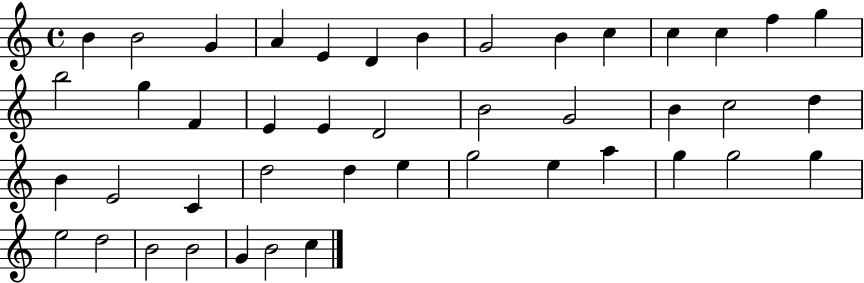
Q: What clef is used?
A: treble